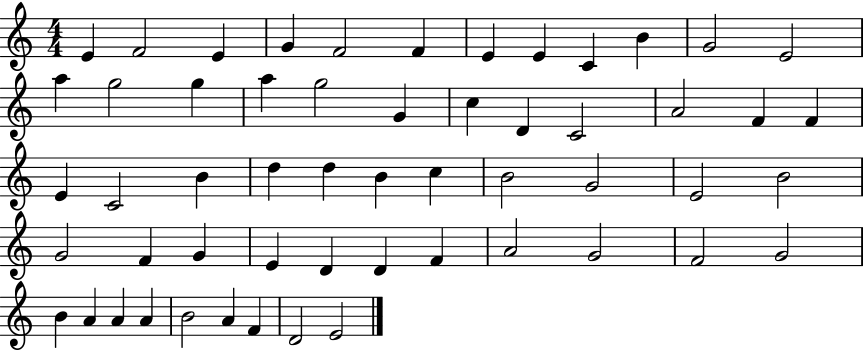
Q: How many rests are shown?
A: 0